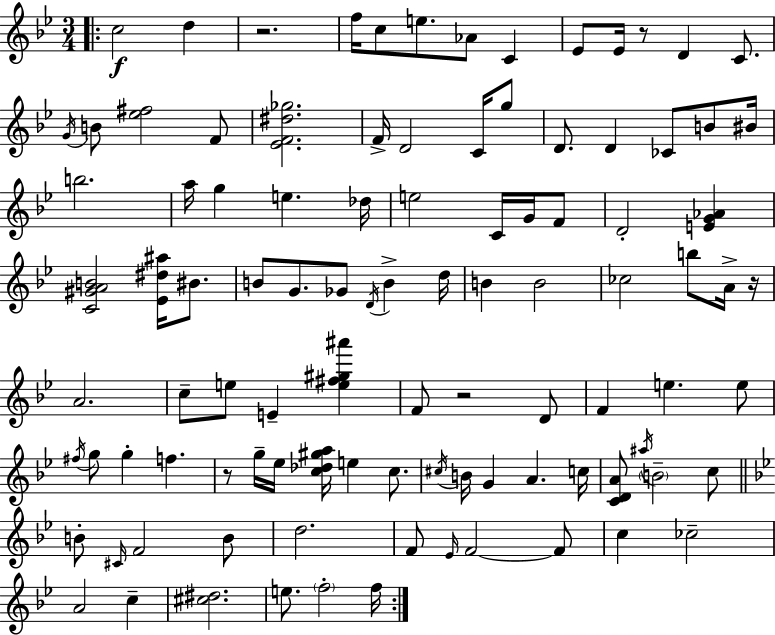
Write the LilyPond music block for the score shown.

{
  \clef treble
  \numericTimeSignature
  \time 3/4
  \key bes \major
  \repeat volta 2 { \bar ".|:" c''2\f d''4 | r2. | f''16 c''8 e''8. aes'8 c'4 | ees'8 ees'16 r8 d'4 c'8. | \break \acciaccatura { g'16 } b'8 <ees'' fis''>2 f'8 | <ees' f' dis'' ges''>2. | f'16-> d'2 c'16 g''8 | d'8. d'4 ces'8 b'8 bis'16 | \break b''2. | a''16 g''4 e''4. des''16 | e''2 c'16 g'16 f'8 | d'2-. <e' g' aes'>4 | \break <c' gis' a' b'>2 <ees' dis'' ais''>16 bis'8. | b'8 g'8. ges'8 \acciaccatura { d'16 } b'4-> d''16 | b'4 b'2 | ces''2 b''8 a'16-> r16 | \break a'2. | c''8-- e''8 e'4-- <e'' fis'' gis'' ais'''>4 | f'8 r2 d'8 | f'4 e''4. e''8 | \break \acciaccatura { fis''16 } g''8 g''4-. f''4. | r8 g''16-- ees''16 <c'' des'' gis'' a''>16 e''4 c''8. | \acciaccatura { cis''16 } b'16 g'4 a'4. c''16 | <c' d' a'>8 \acciaccatura { ais''16 } \parenthesize b'2-- c''8 | \break \bar "||" \break \key g \minor b'8-. \grace { cis'16 } f'2 b'8 | d''2. | f'8 \grace { ees'16 } f'2~ f'8 | c''4 ces''2-- | \break a'2 c''4-- | <cis'' dis''>2. | e''8. \parenthesize f''2-. f''16 | }
}